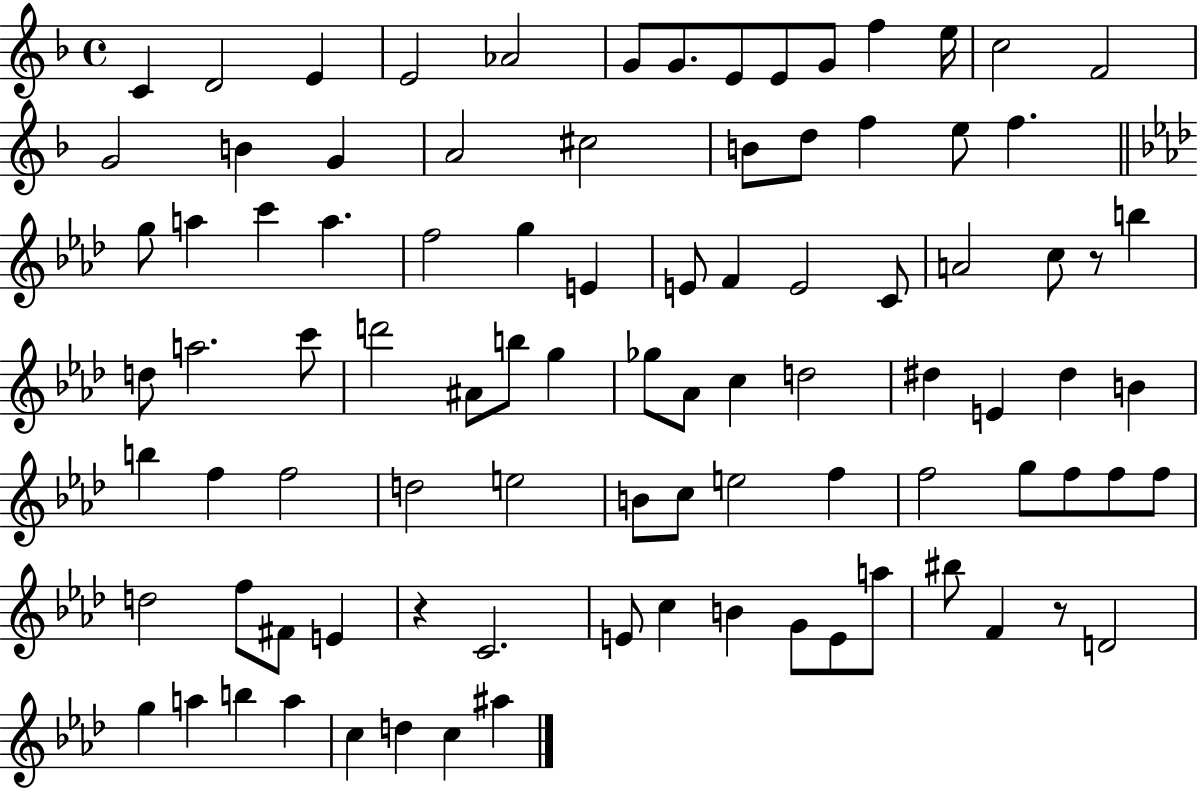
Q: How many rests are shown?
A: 3